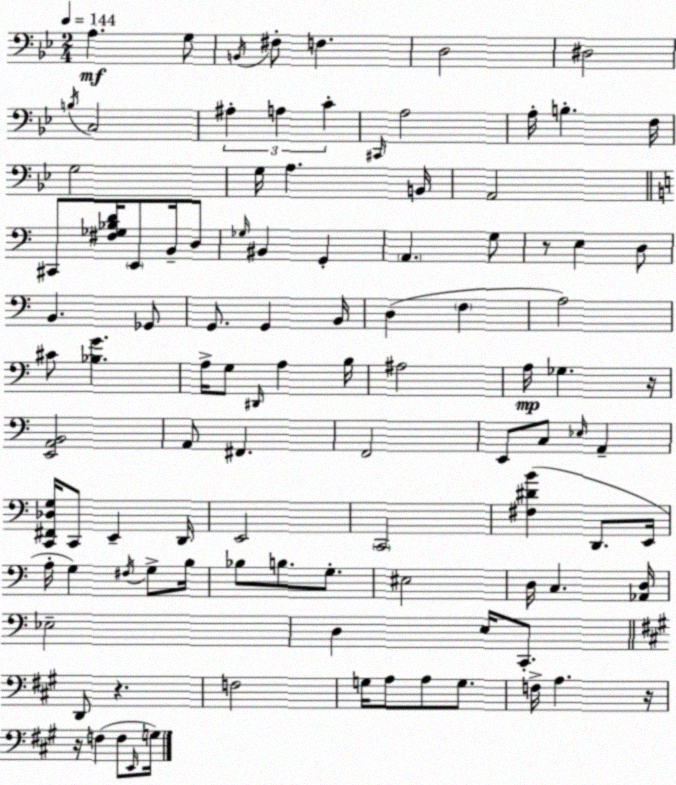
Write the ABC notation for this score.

X:1
T:
M:2/4
L:1/8
Q:1/4=144
K:Bb clef=bass
!mf!A,3 G, | {/=B,,/2} .^F, =F,3 | D,4 | ^D,4 |
{/=B,/2} C,4 | (3.^A,2 =A,2 .C2 | {^C,,/2} A,4 | .A,/2 .=B,3 F,/2 |
G,4 | G,/2 A,3 =B,,/2 | A,,4 ||
K:C clef=bass
^C,, [^F,_G,_B,D]/2 E,, !tenuto!=B,,/2 D, | {_G,/2} ^B,,2 .=G,,2 | A,,3 G, | z E,2 D, |
B,,3 _G,, | G,,3/2 G,,2 B,,/2 | (D,2 F,2 | A,4) |
^C [_B,G]3 | !accent!A,/2 G, {^D,,/2} A,2 B,/2 | ^A,4 | !mp!A,/2 _G,3 z/2 |
[E,,A,,B,,]4 | A,, ^F,,3 | F,,4 | E,, C, {_E,/2} !tenuto!A,,2 |
[C,,^F,,_D,G,]/2 C,, !tenuto!E,,2 =D,,/2 | E,,4 | C,,4 | ([^F,^DB]2 =D,,3/2 E,,/2 |
.A,/2 G,2) {/^F,/2} !accent!G, B,/2 | _B, =B,3/2 .G,3/2 | ^E,4 | D,/2 C,3 [_A,,D,]/2 |
!tenuto!_E,4 | D,2 E,/2 .C,,3/2 ||
K:A clef=bass
D,, z3 | =F,4 | =G,/2 A, A, =G,3/2 | !accent!=F,/2 A,3 z/2 |
z/2 (=F,2 =F, {E,,/2} =G,/2) |]